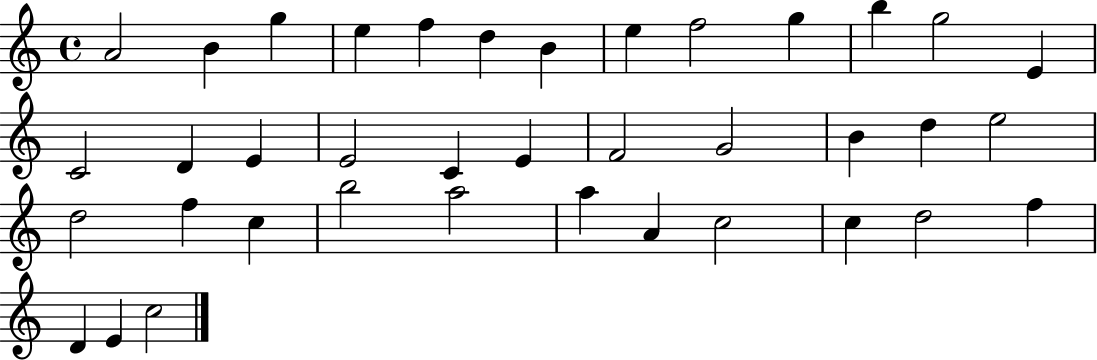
A4/h B4/q G5/q E5/q F5/q D5/q B4/q E5/q F5/h G5/q B5/q G5/h E4/q C4/h D4/q E4/q E4/h C4/q E4/q F4/h G4/h B4/q D5/q E5/h D5/h F5/q C5/q B5/h A5/h A5/q A4/q C5/h C5/q D5/h F5/q D4/q E4/q C5/h